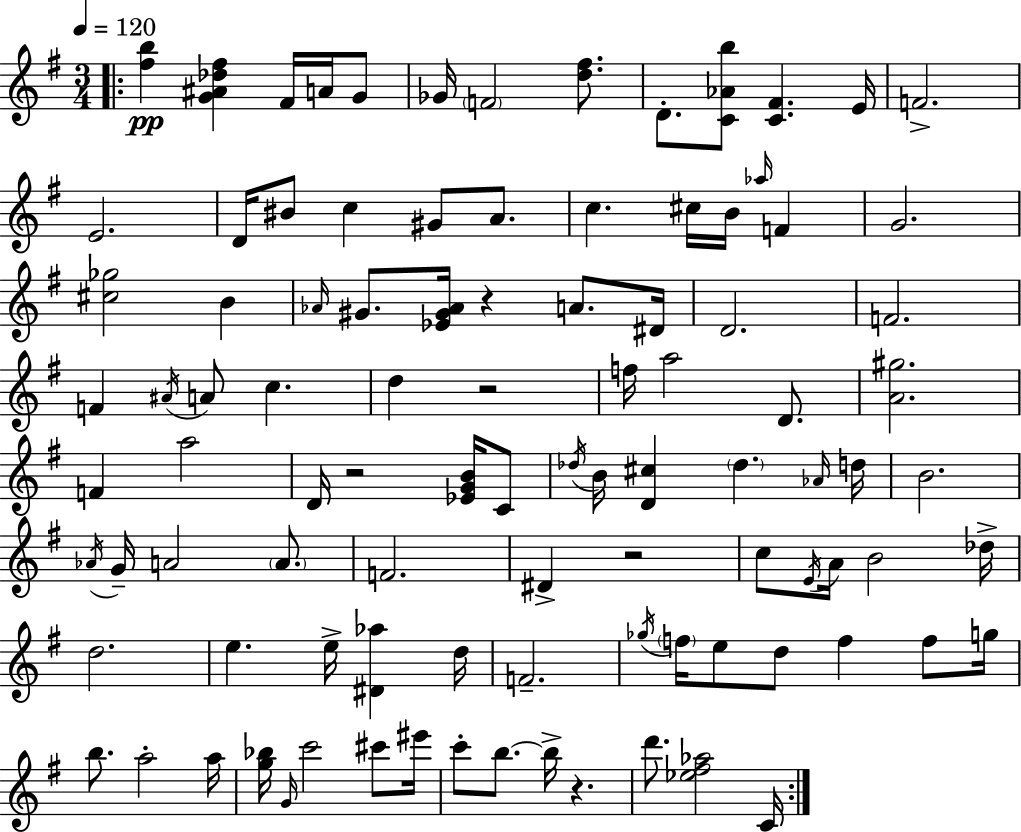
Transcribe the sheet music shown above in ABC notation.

X:1
T:
M:3/4
L:1/8
Q:1/4=120
K:G
|: !pp![fb]2 [G^A_df]2 F/2 =A/2 G | _G/2 =F4 [d^f]3/2 | .D3/2 [C_Ab] [CF]3 E/2 | !accent!=F6 |
E6 | D/2 ^B c2 ^G A3/2 | c3 ^c/2 B/2 {_a/2} =F2 | G6 |
[^c_g]4 B2 | {_A/2} ^G3/2 [_E^G_A]/2 z2 =A3/2 ^D/2 | D6 | =F6 |
=F2 {/^A/2} =A c3 | d2 z4 | =f/2 a4 D3/2 | [A^g]6 |
=F2 a4 | D/2 z4 [_EGB]/2 C | {/_d/2} B/2 [=D^c]2 _d3 {_A/2} =d/2 | B6 |
{/_A/2} !tenuto!G/2 =A4 =A3/2 | =F6 | !accent!^D2 z4 | c {/E/2} A/2 B4 !accent!_d/2 |
d6 | e3 !accent!e/2 [^D_a]2 =d/2 | !tenuto!=F6 | {/_g/2} =f/2 e d =f2 =f =g/2 |
b3/2 .a4 a/2 | [g_b]/2 {G/2} c'4 ^c' ^e'/2 | .c' b3/2- !accent!b/2 z3 | d'3/2 [_ef_a]4 C/2 :|